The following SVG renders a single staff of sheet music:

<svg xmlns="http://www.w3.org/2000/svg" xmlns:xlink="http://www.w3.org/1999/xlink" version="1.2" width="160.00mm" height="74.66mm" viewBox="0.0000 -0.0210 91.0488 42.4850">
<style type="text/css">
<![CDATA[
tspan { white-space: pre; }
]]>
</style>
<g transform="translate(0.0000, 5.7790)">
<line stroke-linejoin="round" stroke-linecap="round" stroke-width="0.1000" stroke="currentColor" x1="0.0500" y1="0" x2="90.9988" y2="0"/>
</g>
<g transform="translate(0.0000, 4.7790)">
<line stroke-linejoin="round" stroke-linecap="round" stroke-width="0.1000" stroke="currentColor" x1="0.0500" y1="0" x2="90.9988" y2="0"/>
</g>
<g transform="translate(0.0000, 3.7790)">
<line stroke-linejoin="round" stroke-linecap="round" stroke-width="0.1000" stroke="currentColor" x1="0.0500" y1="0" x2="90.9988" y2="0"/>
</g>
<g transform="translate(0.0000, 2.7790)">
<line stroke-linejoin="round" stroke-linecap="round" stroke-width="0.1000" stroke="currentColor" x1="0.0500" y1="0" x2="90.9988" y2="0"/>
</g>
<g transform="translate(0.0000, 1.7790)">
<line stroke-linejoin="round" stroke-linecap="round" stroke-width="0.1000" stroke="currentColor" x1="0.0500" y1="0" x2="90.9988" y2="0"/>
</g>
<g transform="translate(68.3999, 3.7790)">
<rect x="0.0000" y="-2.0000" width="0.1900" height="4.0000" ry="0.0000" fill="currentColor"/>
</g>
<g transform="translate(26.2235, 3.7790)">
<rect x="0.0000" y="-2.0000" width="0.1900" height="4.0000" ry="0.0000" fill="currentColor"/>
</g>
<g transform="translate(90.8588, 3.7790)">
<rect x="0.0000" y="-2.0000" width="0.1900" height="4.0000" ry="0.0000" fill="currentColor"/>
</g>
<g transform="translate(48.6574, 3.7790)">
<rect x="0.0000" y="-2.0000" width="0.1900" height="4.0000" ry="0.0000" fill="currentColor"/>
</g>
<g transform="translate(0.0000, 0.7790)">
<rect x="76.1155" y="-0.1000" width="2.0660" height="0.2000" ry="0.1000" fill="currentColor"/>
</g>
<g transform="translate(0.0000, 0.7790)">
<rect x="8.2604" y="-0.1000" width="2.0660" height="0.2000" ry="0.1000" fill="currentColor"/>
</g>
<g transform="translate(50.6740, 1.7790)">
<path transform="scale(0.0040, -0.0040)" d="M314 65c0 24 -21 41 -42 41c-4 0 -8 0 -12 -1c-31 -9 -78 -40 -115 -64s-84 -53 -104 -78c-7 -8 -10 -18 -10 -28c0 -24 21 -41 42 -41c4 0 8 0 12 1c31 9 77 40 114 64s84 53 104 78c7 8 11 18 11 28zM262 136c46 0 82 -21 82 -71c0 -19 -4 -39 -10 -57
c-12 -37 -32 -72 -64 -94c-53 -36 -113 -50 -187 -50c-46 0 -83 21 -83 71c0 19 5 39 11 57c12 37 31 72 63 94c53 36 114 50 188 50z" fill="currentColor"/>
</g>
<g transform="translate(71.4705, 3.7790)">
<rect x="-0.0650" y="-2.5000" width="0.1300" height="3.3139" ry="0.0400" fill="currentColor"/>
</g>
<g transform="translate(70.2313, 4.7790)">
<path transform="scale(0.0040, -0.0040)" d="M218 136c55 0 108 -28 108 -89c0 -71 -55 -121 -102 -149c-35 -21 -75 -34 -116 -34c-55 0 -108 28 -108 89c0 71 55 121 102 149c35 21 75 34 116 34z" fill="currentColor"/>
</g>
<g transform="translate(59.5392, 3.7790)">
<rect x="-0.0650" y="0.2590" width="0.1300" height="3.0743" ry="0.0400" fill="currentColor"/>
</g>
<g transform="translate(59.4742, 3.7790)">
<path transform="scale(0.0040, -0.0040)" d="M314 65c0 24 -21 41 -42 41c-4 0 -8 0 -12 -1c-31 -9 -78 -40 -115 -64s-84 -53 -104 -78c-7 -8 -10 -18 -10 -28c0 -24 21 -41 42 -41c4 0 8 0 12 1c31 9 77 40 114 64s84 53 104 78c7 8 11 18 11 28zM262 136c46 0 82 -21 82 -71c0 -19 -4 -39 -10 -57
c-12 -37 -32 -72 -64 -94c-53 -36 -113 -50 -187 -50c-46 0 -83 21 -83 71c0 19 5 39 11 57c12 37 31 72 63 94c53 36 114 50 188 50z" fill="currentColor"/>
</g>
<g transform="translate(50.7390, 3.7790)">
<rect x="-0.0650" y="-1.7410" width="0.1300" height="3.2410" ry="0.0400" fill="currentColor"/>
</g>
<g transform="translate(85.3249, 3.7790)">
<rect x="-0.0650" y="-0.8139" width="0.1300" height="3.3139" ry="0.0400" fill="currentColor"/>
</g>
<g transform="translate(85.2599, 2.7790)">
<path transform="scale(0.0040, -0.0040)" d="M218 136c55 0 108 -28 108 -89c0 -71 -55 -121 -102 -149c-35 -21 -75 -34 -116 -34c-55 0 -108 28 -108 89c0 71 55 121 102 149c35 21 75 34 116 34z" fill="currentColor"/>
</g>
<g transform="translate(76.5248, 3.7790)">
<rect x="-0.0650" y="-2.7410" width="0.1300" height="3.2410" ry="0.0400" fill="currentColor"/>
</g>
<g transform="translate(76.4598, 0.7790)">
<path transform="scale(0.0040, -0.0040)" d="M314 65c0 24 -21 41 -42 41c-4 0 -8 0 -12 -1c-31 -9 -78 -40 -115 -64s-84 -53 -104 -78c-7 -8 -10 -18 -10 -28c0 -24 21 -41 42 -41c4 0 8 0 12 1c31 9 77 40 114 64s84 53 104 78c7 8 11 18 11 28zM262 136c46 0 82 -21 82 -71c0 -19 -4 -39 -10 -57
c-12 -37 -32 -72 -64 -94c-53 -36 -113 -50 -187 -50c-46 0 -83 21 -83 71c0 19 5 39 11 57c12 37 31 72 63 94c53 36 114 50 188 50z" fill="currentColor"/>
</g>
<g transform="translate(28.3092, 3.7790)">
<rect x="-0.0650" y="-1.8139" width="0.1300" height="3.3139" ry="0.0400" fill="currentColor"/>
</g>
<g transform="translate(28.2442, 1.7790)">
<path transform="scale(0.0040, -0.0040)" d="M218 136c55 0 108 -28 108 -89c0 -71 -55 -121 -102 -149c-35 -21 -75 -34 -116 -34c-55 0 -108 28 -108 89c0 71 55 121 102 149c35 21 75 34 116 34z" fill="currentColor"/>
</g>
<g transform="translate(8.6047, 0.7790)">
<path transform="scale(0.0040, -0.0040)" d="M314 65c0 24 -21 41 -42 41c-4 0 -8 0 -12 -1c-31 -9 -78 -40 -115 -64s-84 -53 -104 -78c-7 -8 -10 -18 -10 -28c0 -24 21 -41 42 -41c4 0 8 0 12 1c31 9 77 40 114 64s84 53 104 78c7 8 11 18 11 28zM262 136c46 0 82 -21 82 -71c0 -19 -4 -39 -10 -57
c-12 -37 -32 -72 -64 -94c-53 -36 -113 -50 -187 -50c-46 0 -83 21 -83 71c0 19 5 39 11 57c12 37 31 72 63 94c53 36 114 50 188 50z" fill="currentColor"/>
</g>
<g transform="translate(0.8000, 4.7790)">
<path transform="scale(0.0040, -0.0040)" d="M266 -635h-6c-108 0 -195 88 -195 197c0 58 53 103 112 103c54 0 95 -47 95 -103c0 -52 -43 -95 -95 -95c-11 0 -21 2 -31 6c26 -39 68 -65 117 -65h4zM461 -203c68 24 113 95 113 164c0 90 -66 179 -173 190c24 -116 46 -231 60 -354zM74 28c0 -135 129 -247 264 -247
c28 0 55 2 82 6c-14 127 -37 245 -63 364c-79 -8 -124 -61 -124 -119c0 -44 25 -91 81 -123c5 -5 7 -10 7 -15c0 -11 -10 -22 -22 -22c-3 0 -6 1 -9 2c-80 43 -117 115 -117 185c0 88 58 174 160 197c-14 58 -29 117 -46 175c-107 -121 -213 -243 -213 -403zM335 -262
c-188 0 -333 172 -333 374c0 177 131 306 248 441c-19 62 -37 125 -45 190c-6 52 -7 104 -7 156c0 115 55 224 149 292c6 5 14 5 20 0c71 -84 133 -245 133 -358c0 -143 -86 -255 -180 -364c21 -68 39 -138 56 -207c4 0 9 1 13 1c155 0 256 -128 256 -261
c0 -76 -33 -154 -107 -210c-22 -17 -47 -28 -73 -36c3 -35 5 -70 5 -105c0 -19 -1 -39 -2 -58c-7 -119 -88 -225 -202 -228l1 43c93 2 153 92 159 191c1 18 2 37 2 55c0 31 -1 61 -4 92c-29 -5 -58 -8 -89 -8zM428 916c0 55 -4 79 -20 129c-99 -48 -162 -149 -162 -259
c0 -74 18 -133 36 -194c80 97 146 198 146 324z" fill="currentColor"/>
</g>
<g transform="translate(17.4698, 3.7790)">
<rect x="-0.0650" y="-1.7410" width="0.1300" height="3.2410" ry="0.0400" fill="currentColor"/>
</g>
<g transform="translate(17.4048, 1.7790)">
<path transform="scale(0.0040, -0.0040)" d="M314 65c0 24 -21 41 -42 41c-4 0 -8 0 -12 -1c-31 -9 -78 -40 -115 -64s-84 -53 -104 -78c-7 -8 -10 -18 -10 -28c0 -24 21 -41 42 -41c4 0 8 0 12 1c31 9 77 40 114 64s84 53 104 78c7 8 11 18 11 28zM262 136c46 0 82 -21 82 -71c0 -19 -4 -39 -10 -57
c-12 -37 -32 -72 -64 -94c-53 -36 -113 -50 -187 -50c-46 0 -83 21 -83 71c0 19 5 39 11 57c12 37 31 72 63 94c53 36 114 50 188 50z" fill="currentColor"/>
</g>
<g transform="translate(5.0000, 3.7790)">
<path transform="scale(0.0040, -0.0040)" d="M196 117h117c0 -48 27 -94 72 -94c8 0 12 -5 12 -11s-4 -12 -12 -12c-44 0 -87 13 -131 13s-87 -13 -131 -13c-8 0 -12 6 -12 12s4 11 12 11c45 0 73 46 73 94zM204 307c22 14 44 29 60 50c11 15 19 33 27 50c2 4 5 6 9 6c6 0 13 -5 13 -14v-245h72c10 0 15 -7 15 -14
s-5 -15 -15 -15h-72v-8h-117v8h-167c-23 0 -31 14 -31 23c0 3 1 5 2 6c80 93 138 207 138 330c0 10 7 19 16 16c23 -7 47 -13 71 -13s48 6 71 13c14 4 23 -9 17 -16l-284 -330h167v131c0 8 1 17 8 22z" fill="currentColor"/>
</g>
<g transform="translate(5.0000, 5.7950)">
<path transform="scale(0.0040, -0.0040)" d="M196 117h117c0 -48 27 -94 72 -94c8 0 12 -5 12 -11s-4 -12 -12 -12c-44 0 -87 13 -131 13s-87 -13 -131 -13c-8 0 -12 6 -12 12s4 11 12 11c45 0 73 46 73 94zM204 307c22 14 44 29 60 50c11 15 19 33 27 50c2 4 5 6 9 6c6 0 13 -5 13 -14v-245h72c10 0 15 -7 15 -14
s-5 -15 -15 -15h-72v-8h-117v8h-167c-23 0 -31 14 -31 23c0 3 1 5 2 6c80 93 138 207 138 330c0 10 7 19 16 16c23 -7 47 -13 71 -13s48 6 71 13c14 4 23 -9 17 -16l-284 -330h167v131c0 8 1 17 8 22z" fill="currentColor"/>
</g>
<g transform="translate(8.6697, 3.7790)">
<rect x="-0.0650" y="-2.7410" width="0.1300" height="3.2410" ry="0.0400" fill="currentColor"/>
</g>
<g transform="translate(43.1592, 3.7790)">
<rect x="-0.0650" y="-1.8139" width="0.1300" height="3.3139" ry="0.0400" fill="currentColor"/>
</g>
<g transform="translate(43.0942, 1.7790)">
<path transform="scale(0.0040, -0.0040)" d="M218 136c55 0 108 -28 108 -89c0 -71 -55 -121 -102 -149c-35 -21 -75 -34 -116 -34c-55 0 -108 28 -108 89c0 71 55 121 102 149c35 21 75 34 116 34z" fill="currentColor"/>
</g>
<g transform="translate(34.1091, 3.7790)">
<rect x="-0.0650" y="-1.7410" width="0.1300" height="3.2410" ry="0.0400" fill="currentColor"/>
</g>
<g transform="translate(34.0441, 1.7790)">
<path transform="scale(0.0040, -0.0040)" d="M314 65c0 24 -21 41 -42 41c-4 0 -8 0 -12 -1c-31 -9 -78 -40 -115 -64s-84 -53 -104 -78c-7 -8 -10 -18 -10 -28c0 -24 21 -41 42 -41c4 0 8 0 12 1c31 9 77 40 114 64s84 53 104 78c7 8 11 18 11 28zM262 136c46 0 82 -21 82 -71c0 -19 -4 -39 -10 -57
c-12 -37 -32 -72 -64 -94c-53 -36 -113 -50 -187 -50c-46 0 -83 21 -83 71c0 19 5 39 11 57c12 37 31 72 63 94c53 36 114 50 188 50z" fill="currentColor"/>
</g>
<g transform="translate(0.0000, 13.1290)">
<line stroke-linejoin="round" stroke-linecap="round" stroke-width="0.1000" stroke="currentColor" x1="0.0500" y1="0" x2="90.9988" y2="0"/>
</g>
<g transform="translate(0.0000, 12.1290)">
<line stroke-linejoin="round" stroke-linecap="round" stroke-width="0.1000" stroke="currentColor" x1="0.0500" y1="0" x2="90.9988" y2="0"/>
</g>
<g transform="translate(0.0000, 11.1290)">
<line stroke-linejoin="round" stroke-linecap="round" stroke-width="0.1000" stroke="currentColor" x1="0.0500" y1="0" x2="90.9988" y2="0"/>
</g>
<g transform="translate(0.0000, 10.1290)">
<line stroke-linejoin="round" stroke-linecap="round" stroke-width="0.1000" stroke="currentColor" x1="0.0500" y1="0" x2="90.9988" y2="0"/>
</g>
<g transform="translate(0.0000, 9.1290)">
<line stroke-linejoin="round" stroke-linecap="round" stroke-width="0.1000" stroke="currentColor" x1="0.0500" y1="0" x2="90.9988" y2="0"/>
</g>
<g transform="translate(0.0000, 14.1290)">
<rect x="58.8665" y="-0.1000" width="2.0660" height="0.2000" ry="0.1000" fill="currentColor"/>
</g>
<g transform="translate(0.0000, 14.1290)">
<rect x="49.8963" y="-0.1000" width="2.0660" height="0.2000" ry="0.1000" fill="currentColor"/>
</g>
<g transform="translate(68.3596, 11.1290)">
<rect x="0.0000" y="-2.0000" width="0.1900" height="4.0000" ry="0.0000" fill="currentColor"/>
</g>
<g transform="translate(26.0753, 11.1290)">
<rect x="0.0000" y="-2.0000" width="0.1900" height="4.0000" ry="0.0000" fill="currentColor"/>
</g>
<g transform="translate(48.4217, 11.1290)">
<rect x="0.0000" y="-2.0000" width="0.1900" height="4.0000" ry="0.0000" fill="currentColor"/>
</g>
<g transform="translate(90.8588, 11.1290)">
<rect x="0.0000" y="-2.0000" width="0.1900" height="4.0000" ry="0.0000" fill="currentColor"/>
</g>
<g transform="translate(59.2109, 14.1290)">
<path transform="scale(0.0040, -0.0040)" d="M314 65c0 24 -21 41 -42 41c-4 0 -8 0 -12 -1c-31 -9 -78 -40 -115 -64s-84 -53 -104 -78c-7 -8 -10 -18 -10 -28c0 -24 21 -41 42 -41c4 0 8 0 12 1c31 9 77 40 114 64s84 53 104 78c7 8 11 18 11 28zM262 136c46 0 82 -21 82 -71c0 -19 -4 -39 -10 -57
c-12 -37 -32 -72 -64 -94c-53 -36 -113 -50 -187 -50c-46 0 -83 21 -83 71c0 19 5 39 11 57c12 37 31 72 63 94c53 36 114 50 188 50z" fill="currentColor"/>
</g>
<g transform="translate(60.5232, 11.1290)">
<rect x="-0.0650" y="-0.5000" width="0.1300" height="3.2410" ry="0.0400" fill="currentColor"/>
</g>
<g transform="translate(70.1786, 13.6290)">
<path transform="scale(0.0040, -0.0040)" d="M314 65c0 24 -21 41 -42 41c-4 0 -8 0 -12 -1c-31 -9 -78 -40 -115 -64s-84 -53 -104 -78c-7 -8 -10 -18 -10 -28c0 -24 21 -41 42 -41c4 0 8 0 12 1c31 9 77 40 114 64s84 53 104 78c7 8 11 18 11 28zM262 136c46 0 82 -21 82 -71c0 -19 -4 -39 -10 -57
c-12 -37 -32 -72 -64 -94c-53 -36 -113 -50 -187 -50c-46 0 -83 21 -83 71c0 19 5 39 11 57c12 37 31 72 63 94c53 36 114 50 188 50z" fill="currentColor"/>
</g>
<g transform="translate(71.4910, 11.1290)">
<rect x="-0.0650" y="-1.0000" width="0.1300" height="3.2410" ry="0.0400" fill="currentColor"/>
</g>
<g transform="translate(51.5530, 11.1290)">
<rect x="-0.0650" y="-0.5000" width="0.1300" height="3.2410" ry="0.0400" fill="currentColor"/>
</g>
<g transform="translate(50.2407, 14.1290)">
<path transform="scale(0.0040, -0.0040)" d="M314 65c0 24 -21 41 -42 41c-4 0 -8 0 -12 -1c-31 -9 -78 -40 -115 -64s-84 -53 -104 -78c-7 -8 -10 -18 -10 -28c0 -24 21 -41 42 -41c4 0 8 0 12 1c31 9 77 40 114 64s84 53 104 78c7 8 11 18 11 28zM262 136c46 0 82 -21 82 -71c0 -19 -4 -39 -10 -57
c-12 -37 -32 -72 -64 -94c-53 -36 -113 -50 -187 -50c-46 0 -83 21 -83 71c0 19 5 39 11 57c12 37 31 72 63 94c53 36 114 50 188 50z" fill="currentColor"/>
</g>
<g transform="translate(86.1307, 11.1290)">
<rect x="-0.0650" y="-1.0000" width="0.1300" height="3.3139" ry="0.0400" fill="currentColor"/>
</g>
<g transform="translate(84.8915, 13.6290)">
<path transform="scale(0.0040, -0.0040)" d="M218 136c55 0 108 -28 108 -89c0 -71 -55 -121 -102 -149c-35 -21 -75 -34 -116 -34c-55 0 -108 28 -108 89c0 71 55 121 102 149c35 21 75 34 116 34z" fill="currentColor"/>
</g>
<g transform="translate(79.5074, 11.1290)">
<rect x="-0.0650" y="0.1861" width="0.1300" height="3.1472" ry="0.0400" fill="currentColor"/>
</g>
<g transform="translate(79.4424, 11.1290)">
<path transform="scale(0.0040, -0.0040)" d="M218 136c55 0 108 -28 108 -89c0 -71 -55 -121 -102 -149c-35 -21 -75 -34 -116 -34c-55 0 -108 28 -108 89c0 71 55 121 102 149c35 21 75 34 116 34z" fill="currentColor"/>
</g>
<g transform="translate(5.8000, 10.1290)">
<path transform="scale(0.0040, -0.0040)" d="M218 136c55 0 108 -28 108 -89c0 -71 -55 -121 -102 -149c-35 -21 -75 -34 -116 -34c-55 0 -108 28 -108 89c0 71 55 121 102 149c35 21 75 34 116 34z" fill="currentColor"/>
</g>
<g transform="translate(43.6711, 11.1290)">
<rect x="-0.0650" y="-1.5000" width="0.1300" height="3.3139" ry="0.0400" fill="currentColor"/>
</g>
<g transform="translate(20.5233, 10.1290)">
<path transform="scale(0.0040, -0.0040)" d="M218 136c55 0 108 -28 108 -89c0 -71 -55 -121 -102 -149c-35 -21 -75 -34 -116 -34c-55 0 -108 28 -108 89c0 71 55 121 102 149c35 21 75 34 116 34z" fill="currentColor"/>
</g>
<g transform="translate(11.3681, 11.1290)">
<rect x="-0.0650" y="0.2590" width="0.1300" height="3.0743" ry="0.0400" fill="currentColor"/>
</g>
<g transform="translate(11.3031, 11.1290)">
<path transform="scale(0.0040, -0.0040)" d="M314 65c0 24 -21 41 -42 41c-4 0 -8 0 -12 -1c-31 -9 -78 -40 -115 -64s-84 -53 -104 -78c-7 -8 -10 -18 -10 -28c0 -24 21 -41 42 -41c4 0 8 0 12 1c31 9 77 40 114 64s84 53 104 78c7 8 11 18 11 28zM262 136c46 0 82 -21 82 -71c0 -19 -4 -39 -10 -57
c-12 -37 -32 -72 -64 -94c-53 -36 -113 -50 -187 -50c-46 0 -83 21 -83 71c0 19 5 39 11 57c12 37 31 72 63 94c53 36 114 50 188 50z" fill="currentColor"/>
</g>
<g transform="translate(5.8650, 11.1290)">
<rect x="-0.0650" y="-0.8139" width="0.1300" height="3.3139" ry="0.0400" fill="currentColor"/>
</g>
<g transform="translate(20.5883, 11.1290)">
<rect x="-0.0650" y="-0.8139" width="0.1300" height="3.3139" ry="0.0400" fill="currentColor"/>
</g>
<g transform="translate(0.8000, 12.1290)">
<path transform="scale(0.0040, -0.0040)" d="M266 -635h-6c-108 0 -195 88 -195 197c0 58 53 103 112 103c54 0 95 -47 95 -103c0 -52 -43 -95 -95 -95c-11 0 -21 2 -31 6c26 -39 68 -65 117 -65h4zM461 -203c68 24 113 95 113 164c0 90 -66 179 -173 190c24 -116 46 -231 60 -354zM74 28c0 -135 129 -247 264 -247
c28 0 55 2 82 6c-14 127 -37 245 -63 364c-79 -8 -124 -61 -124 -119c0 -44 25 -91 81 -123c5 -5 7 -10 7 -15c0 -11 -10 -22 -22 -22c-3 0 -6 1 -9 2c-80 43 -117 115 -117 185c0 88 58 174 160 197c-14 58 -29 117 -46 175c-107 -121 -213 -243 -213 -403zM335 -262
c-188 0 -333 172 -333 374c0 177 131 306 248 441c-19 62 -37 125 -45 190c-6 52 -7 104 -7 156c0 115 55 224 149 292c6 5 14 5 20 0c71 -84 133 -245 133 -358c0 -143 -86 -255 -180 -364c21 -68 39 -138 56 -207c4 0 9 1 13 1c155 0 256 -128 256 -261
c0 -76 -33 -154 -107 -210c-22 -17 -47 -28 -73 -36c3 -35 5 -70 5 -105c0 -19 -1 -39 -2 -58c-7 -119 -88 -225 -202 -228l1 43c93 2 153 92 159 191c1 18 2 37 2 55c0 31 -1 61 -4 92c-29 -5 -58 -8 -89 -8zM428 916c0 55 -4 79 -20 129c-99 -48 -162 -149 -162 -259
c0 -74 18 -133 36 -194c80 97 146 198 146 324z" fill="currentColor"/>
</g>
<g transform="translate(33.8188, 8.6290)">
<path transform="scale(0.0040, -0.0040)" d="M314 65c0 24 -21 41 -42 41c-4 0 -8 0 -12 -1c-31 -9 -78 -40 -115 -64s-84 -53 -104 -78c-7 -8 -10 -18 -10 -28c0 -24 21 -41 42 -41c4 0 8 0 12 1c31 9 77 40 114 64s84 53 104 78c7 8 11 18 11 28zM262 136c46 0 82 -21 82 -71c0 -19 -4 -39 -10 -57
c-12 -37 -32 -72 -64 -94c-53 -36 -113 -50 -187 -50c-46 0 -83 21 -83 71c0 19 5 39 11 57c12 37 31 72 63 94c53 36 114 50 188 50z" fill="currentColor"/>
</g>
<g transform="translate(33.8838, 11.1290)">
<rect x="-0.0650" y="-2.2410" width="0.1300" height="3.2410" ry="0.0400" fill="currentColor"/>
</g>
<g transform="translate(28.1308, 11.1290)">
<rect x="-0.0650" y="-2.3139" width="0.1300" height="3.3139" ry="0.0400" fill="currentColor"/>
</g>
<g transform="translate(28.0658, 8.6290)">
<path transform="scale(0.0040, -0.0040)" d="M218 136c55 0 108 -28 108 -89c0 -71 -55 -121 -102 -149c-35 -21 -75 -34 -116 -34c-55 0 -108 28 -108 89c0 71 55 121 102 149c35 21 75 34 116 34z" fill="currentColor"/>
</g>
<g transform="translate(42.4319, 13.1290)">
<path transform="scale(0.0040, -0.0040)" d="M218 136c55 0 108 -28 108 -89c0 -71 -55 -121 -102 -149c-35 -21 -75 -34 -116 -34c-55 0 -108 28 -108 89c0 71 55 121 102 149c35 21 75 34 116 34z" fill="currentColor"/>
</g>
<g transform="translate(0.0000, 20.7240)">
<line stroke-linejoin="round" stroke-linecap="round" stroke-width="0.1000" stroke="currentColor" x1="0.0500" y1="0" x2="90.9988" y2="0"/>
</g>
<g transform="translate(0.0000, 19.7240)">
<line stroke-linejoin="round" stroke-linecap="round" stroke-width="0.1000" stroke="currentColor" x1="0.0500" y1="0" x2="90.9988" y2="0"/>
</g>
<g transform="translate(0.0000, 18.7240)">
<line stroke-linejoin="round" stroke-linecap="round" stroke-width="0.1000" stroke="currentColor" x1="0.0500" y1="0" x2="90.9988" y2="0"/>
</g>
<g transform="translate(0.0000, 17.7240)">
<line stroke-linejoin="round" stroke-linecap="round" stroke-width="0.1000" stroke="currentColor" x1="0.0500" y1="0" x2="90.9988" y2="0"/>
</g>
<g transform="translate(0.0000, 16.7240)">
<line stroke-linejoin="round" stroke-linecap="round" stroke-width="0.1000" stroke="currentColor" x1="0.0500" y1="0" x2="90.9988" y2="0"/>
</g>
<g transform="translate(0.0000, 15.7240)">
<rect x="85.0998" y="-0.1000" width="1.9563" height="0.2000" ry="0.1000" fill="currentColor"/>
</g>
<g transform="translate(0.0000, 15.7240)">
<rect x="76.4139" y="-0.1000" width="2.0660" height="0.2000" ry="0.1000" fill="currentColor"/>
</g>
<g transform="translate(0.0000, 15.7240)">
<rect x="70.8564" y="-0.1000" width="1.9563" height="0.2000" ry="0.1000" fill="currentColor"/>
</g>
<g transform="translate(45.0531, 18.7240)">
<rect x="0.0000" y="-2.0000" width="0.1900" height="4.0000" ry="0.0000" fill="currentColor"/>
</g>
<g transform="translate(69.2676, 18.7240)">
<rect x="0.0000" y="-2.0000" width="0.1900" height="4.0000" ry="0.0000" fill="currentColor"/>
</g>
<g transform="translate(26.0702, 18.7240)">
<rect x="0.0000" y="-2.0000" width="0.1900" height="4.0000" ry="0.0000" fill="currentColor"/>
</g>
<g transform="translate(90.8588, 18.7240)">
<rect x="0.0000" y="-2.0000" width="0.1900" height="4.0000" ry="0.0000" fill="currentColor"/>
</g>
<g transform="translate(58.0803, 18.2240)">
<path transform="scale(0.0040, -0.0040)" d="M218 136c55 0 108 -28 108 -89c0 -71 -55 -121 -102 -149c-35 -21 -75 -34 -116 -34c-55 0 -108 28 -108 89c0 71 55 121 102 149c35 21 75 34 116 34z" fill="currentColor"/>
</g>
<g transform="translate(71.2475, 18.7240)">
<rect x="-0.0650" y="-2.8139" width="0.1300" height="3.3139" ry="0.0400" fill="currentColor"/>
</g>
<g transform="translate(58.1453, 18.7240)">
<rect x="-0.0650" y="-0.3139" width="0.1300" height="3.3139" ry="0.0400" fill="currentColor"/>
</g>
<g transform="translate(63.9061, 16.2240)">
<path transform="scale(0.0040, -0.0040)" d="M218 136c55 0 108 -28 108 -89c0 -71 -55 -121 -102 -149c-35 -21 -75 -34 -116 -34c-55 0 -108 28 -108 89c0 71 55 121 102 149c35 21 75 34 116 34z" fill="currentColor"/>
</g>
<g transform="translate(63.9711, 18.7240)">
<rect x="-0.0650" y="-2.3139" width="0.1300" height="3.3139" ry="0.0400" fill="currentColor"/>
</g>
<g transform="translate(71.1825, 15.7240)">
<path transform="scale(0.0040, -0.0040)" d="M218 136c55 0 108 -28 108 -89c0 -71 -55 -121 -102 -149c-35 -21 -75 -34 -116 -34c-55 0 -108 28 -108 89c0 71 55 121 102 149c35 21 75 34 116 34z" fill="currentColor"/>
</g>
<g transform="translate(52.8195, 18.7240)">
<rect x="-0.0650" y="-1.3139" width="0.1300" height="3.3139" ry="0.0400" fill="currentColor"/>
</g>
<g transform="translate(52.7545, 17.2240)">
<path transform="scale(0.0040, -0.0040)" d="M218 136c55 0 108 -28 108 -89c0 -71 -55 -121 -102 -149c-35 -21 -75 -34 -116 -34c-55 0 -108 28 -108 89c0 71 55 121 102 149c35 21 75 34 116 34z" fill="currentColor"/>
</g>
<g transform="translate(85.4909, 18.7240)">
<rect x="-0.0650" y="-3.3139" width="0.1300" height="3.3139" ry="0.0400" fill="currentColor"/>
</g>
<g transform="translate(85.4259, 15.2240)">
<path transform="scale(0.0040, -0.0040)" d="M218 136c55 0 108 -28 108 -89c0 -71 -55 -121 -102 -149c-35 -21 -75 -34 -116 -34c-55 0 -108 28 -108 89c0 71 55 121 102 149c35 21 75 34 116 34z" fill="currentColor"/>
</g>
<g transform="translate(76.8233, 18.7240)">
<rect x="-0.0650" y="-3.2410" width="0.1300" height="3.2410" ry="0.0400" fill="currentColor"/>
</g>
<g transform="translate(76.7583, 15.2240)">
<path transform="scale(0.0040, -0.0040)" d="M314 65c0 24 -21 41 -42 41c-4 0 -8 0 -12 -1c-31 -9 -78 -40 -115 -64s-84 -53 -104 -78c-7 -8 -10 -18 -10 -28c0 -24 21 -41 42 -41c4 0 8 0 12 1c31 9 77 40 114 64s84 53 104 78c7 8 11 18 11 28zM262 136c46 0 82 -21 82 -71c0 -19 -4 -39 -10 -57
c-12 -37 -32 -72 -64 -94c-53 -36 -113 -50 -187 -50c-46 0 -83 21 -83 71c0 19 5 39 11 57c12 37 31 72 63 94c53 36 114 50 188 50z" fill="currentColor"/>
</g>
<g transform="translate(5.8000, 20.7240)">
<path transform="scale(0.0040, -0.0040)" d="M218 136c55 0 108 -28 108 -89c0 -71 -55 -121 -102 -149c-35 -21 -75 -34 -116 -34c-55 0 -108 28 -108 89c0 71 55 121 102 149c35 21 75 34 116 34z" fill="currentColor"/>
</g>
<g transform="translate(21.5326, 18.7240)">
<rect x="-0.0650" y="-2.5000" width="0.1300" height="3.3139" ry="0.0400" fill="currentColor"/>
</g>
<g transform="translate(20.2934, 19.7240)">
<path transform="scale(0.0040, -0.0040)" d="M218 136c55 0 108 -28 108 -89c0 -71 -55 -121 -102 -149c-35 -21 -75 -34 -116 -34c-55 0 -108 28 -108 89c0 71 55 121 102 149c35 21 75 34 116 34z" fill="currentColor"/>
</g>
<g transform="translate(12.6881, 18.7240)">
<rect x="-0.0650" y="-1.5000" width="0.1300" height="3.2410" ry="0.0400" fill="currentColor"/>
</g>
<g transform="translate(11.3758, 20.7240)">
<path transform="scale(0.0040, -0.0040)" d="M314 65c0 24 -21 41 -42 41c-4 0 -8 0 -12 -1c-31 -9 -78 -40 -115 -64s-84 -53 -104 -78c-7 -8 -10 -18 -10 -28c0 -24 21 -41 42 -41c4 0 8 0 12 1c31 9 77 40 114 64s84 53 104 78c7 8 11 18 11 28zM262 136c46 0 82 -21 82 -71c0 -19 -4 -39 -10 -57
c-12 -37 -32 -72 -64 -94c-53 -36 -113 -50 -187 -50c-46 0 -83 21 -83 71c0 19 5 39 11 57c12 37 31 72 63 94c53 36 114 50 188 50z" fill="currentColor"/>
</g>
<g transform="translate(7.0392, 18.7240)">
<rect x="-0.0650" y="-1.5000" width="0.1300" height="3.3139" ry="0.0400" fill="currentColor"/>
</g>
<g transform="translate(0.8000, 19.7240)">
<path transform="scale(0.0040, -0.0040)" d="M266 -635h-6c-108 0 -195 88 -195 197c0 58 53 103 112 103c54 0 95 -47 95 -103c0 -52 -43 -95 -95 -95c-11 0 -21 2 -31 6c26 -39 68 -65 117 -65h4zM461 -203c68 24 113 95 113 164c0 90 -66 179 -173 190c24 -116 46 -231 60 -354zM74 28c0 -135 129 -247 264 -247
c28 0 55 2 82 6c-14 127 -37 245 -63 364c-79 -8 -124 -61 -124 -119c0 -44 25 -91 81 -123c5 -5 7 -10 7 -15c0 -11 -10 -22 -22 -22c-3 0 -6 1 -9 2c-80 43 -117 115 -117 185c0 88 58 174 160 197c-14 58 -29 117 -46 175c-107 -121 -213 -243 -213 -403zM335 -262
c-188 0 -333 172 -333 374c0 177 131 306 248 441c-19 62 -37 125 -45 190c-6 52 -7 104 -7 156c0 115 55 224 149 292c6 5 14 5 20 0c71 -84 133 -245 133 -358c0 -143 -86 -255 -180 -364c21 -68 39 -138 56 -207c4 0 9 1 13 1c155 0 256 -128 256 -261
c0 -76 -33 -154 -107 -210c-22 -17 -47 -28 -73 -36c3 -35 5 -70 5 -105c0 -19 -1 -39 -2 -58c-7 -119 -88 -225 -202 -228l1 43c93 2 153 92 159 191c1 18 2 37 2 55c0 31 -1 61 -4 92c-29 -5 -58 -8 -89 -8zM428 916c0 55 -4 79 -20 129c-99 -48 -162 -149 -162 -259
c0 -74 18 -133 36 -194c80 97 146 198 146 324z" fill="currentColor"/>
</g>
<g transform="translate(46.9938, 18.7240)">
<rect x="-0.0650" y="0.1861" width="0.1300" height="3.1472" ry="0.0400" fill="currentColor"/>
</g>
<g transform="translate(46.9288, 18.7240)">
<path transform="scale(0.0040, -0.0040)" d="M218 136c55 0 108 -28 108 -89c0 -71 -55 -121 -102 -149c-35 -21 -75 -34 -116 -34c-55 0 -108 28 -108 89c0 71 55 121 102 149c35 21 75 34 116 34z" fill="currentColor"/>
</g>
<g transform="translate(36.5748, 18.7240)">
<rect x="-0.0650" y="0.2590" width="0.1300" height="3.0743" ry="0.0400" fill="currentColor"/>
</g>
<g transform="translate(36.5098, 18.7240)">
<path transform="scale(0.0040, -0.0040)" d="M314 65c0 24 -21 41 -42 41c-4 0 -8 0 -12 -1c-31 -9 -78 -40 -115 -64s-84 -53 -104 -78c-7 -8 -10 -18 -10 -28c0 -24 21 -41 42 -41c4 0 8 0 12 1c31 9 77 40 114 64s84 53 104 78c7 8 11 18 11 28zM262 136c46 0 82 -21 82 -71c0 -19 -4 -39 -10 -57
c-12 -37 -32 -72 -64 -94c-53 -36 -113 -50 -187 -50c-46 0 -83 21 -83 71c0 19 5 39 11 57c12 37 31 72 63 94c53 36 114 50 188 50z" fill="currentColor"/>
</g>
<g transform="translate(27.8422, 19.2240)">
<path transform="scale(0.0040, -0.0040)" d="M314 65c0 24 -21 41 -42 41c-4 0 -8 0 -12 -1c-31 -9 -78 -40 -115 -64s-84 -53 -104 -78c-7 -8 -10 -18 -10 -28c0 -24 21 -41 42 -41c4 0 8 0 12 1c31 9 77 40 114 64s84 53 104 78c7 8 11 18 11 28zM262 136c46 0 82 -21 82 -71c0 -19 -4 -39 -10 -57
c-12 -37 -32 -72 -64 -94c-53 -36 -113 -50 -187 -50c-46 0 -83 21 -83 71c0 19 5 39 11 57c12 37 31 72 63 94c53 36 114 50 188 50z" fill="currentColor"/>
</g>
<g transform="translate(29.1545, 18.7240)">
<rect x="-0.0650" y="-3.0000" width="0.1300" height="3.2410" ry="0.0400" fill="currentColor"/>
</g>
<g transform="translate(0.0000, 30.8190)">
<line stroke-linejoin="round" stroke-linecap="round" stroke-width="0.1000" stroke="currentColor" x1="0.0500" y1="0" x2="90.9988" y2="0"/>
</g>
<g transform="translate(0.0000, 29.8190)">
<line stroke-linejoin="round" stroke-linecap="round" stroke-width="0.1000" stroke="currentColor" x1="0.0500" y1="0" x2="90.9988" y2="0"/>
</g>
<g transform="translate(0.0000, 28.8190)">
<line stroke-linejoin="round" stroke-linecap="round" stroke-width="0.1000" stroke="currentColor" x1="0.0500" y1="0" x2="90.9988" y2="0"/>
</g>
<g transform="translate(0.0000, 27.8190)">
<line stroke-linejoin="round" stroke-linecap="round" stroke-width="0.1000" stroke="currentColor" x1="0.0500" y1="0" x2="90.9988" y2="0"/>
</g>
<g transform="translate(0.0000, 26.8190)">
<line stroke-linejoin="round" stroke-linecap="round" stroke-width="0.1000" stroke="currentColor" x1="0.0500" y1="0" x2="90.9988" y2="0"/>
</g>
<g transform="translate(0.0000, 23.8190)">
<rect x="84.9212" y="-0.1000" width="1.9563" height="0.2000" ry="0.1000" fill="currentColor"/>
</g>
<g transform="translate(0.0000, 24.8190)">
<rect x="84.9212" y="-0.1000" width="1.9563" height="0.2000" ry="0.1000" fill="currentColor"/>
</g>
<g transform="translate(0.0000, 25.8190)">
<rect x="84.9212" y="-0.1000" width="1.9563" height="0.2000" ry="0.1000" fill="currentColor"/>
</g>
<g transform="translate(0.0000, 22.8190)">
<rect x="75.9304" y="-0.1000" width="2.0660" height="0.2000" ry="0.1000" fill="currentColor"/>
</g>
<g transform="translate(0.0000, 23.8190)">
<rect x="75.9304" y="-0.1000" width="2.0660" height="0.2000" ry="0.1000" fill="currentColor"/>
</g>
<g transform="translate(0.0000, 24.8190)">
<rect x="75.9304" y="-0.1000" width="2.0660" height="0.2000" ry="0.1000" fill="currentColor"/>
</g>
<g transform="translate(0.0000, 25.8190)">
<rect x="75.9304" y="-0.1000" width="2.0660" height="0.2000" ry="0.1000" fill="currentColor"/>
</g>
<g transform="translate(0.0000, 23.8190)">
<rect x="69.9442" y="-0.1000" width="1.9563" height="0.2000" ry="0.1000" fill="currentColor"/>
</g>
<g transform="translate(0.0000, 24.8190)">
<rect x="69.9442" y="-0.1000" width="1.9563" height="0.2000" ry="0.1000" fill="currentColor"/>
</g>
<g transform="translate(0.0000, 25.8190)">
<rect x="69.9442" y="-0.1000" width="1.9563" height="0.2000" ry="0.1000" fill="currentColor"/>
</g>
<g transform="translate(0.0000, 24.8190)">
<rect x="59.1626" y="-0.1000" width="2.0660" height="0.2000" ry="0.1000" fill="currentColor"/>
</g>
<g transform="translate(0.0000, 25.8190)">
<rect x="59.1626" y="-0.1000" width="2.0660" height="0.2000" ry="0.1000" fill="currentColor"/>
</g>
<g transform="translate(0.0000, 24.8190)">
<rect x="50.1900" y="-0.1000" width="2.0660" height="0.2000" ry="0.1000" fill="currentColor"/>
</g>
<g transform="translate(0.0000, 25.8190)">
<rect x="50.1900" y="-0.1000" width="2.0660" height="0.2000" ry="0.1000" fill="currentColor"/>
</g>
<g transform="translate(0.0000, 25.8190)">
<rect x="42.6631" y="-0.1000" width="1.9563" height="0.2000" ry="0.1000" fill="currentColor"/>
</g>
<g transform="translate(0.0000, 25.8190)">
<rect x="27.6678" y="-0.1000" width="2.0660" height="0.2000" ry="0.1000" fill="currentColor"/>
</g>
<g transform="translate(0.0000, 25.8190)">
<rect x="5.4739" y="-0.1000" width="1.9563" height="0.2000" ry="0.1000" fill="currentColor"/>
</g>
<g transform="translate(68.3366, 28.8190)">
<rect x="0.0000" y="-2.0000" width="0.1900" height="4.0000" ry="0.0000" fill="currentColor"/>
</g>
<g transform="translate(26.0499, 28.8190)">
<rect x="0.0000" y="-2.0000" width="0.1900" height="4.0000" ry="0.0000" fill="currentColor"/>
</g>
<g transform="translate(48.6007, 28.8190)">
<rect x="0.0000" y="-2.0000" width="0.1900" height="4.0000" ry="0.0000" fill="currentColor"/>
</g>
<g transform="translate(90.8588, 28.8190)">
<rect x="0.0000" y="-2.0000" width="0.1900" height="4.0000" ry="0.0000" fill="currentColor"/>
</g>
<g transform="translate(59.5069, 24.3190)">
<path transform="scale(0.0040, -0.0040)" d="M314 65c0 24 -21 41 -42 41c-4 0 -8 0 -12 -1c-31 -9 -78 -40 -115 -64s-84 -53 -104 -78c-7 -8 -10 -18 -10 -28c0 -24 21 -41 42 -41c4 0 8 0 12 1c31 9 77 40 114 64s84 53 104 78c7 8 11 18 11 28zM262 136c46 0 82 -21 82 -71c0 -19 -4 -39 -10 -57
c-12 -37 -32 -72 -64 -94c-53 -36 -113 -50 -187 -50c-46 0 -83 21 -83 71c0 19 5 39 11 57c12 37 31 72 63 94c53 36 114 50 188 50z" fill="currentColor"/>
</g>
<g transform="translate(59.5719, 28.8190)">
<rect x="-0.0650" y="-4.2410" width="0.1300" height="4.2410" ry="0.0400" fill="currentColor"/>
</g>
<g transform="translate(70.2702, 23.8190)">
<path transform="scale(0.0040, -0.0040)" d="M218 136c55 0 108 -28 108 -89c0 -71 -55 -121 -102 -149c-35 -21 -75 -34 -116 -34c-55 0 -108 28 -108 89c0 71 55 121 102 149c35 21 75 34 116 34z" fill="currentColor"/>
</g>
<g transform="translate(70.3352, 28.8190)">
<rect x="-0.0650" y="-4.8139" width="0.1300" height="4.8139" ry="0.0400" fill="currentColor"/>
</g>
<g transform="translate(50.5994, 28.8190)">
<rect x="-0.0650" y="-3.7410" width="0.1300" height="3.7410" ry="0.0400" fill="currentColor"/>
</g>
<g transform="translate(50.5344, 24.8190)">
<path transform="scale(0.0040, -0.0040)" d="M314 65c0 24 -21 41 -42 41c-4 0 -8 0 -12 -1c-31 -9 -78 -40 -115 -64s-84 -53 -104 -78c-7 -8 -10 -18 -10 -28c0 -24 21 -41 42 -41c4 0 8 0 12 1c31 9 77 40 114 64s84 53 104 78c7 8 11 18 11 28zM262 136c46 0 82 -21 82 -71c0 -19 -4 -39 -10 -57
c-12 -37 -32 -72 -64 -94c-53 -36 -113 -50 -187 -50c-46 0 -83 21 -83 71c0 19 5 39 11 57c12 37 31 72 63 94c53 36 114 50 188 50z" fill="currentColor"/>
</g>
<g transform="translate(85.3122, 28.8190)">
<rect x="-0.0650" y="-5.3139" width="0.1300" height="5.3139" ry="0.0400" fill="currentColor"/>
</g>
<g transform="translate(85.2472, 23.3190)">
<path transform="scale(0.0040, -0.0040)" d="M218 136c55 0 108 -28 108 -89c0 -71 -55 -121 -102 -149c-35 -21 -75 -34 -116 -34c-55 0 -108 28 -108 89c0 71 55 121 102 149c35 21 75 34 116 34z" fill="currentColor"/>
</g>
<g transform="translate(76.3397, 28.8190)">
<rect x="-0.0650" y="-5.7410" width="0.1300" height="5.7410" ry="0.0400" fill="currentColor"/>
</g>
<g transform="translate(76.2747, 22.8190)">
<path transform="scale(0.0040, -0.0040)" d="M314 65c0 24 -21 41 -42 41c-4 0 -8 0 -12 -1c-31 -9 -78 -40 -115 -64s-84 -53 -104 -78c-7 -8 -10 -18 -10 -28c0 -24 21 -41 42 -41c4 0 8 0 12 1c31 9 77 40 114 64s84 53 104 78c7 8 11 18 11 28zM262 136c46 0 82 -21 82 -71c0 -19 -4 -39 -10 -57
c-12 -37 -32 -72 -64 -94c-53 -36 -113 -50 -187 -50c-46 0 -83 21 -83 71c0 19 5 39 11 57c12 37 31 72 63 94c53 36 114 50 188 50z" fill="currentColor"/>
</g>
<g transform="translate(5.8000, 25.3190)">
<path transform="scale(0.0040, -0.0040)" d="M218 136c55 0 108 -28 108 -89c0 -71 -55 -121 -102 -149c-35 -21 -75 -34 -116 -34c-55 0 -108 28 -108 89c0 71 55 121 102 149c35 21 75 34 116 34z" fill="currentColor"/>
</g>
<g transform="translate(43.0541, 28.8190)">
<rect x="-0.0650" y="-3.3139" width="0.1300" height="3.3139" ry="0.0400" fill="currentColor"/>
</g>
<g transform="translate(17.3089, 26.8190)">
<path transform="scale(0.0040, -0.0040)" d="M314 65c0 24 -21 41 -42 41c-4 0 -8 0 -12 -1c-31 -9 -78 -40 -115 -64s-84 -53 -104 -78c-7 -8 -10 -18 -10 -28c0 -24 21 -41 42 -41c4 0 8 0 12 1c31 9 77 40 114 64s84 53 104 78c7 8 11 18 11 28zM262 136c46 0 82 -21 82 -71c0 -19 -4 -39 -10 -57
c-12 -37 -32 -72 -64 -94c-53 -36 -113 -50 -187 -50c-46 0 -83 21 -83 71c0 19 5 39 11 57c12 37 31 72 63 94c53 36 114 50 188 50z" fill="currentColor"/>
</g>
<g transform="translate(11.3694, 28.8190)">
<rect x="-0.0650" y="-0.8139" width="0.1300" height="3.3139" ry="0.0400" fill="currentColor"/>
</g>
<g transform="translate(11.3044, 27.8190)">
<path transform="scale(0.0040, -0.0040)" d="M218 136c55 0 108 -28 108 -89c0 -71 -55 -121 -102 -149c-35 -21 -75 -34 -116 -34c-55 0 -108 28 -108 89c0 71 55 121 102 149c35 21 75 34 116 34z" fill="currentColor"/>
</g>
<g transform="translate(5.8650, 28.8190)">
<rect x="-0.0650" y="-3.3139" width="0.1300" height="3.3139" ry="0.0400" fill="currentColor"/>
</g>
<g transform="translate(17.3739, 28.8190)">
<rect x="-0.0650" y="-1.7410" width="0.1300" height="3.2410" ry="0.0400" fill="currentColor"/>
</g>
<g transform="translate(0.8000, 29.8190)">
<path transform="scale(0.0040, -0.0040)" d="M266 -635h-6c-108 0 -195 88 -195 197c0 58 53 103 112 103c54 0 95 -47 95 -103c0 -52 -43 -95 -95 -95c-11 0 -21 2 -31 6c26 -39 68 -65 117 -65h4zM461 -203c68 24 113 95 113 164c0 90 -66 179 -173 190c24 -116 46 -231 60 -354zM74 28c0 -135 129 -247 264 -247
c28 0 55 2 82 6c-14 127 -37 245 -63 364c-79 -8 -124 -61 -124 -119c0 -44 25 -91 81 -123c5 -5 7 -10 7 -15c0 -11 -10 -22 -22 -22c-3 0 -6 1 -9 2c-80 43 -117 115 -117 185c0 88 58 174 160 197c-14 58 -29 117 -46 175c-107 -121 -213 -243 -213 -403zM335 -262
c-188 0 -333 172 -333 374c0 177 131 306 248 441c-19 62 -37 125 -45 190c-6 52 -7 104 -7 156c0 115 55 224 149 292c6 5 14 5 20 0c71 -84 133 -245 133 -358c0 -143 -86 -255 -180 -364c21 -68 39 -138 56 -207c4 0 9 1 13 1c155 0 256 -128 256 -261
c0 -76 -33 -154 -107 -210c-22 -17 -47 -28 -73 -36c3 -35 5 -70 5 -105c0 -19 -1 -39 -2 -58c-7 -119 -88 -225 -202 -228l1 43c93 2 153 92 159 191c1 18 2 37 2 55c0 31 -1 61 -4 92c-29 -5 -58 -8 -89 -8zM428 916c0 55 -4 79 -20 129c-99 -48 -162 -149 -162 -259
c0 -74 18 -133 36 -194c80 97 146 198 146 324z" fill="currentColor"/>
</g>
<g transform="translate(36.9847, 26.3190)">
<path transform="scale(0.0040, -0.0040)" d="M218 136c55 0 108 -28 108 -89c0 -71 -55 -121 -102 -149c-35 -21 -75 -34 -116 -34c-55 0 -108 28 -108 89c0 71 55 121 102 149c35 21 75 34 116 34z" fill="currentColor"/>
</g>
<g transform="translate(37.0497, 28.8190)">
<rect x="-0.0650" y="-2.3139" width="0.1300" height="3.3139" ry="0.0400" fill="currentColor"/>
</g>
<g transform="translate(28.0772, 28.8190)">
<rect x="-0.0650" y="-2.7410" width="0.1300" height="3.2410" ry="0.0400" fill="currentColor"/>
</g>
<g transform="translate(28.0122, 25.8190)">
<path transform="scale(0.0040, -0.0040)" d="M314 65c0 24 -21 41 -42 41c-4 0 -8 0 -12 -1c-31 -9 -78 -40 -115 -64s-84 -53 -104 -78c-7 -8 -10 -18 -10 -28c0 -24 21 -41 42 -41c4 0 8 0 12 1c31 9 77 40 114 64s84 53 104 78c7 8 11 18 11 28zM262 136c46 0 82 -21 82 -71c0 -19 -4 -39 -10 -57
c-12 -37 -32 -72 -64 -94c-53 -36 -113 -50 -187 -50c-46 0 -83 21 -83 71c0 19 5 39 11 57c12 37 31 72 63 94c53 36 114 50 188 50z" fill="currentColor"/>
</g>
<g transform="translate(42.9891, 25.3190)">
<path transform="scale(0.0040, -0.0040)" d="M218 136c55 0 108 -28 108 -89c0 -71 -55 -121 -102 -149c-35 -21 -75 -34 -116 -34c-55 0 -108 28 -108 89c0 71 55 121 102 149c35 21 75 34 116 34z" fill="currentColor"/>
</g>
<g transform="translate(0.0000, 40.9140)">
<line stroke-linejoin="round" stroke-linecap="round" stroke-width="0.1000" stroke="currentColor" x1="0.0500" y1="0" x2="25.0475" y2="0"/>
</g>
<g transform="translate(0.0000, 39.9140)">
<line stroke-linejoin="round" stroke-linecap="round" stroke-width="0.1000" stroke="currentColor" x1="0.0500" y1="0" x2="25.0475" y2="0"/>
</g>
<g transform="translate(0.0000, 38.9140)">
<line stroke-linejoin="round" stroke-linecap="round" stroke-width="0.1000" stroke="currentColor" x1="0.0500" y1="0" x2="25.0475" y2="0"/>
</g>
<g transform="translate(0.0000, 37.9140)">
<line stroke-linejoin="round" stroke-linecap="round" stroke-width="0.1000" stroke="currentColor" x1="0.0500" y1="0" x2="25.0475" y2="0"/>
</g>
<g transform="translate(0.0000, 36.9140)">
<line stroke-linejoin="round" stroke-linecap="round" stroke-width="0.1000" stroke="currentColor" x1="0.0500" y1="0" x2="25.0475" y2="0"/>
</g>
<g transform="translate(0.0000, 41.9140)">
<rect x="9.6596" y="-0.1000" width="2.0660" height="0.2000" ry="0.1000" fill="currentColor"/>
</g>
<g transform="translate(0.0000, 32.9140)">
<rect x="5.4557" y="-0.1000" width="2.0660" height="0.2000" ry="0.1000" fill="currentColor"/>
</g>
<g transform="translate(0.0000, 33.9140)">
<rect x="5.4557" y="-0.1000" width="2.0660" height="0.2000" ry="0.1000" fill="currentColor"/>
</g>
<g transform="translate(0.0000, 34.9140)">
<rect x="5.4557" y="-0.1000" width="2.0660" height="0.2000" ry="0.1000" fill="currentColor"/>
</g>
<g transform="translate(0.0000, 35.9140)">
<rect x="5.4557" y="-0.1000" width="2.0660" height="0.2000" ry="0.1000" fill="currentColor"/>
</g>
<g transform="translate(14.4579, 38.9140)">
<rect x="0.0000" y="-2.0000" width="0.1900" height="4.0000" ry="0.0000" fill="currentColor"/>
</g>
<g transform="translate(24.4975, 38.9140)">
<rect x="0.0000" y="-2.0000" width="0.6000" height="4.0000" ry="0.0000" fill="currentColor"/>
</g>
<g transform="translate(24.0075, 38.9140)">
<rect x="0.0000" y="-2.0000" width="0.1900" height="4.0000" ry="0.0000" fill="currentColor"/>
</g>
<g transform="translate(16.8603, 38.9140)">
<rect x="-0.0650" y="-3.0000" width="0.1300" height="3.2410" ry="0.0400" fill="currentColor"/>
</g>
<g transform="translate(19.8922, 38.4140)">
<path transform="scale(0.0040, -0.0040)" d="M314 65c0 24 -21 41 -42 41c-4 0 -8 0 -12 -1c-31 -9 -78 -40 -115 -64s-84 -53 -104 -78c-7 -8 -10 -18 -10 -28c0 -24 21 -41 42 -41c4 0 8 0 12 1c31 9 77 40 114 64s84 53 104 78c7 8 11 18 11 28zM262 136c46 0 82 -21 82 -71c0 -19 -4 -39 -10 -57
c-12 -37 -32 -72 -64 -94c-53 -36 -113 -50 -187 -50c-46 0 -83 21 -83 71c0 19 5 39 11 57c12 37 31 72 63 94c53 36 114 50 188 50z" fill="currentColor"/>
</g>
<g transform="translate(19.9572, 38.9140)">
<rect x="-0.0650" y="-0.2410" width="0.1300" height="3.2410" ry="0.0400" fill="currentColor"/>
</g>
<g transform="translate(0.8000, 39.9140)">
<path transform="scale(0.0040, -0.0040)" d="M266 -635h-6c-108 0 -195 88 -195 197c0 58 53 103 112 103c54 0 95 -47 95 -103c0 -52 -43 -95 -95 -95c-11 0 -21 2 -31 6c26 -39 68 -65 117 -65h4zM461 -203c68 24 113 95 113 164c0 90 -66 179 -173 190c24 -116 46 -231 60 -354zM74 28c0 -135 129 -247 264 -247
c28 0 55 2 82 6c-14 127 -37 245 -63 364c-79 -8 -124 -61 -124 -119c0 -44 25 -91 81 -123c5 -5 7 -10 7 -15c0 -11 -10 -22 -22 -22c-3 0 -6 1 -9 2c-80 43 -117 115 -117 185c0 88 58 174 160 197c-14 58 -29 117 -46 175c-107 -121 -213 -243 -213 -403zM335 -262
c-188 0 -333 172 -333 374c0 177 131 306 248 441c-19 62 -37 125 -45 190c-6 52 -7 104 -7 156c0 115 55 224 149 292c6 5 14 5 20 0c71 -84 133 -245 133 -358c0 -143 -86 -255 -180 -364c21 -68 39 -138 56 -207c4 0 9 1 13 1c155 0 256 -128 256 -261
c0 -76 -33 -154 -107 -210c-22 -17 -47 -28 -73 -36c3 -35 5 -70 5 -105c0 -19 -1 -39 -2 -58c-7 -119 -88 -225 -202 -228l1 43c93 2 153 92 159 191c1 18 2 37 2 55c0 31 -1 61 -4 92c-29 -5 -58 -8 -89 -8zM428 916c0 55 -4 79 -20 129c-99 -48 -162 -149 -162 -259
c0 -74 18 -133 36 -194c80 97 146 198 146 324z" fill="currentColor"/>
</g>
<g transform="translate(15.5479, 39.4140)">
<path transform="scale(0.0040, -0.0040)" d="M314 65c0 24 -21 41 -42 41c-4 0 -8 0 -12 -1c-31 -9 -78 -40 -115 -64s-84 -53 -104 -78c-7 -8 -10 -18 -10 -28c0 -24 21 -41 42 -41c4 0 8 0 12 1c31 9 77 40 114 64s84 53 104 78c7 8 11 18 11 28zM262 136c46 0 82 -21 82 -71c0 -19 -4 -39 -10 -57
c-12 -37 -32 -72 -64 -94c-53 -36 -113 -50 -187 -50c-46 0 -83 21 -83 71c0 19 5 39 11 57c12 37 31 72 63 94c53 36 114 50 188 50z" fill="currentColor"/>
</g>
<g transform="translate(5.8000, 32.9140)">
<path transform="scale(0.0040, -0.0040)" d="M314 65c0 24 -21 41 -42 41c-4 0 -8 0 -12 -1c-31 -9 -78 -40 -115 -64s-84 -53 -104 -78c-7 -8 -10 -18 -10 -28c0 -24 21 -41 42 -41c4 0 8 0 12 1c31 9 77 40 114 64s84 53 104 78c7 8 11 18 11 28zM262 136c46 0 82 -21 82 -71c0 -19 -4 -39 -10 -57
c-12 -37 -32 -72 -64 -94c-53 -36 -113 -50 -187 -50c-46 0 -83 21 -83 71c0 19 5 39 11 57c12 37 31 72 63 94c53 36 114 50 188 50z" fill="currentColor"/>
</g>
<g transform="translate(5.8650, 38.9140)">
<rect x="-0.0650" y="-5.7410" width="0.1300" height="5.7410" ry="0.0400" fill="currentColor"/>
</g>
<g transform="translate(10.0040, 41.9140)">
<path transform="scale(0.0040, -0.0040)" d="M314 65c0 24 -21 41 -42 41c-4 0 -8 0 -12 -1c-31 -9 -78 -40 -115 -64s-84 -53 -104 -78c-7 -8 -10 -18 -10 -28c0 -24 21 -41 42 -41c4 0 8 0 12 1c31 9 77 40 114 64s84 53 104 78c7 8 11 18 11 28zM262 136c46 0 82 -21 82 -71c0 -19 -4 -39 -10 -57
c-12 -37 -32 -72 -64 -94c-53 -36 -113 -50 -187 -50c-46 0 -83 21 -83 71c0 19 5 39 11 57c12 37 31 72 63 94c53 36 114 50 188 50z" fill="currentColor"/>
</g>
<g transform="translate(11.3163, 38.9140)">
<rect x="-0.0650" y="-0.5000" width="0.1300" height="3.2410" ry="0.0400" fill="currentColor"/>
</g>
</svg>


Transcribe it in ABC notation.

X:1
T:
M:4/4
L:1/8
K:C
a4 f4 | f2 f4 f2 | f4 B4 | G2 a4 d2 |
d2 B4 d2 | g2 g4 E2 | C4 C4 | D4 B2 D2 |
E2 E4 G2 | A4 B4 | B2 e2 c2 g2 | a2 b4 b2 |
b2 d2 f4 | a4 g2 b2 | c'4 d'4 | e'2 g'4 f'2 |
g'4 C4 | A4 c4 |]